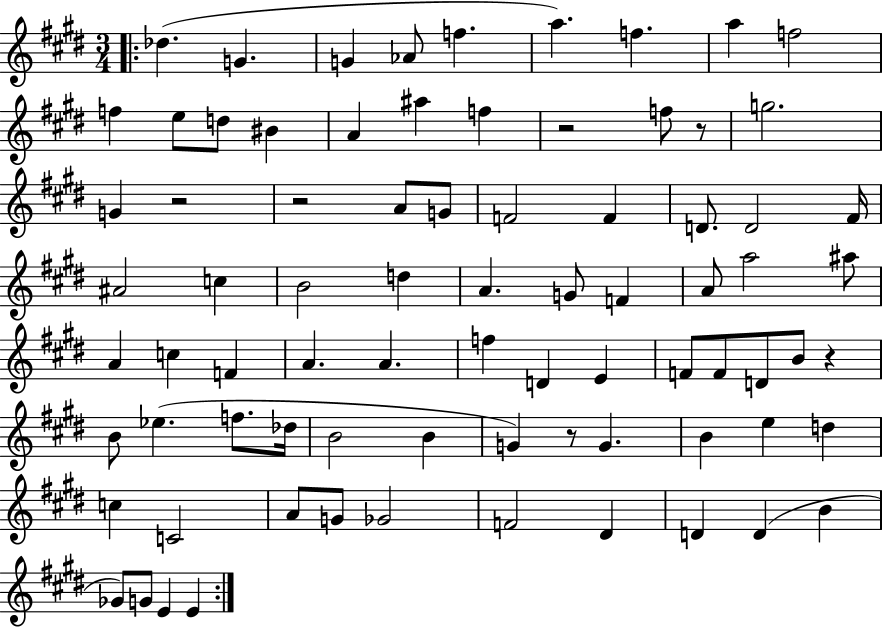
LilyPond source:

{
  \clef treble
  \numericTimeSignature
  \time 3/4
  \key e \major
  \repeat volta 2 { \bar ".|:" des''4.( g'4. | g'4 aes'8 f''4. | a''4.) f''4. | a''4 f''2 | \break f''4 e''8 d''8 bis'4 | a'4 ais''4 f''4 | r2 f''8 r8 | g''2. | \break g'4 r2 | r2 a'8 g'8 | f'2 f'4 | d'8. d'2 fis'16 | \break ais'2 c''4 | b'2 d''4 | a'4. g'8 f'4 | a'8 a''2 ais''8 | \break a'4 c''4 f'4 | a'4. a'4. | f''4 d'4 e'4 | f'8 f'8 d'8 b'8 r4 | \break b'8 ees''4.( f''8. des''16 | b'2 b'4 | g'4) r8 g'4. | b'4 e''4 d''4 | \break c''4 c'2 | a'8 g'8 ges'2 | f'2 dis'4 | d'4 d'4( b'4 | \break ges'8) g'8 e'4 e'4 | }
}